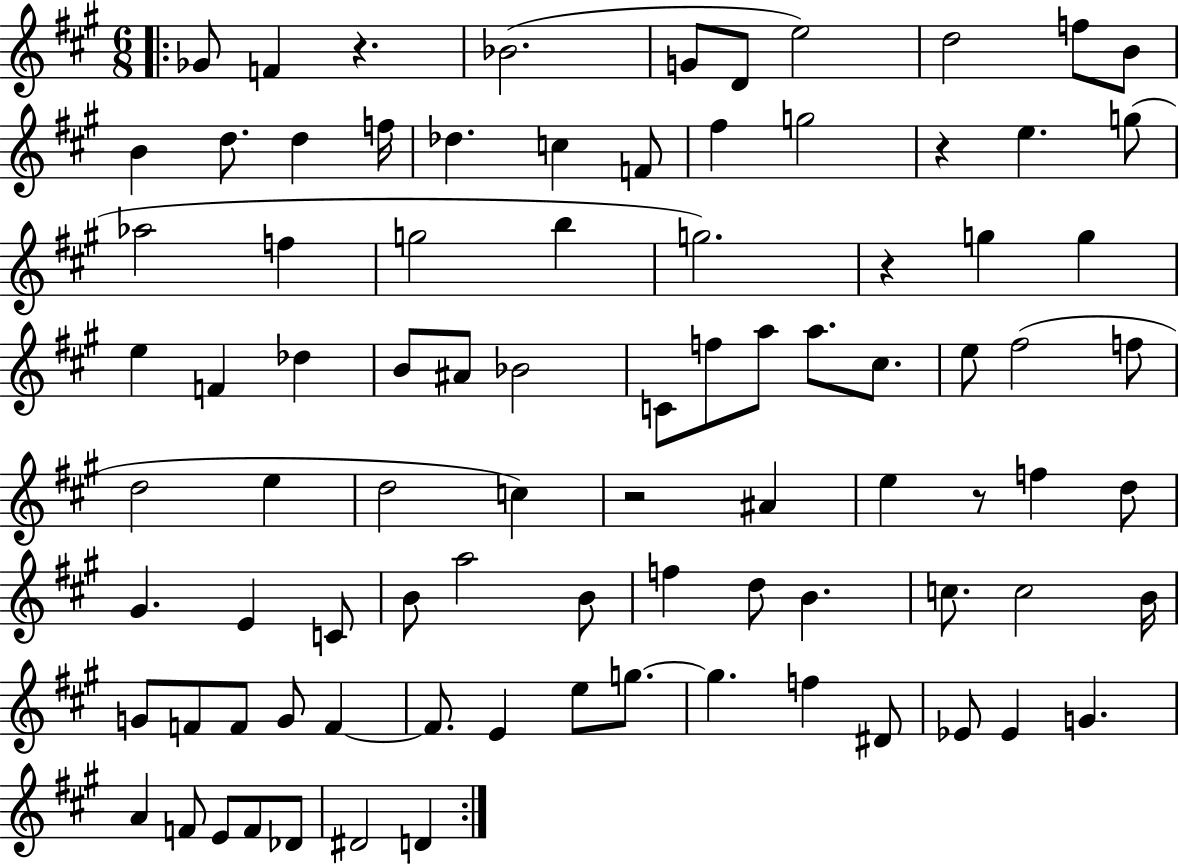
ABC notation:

X:1
T:
M:6/8
L:1/8
K:A
|: _G =F2 z3 | (_B6 | =G D e4) | d4 =f B |
B2 d3/2 d2 =f/2 | _d3 =c2 =F | f2 =g4 | z2 e3 (=g |
_a4 =f2 | =g4 b2 | =g6) | z2 =g2 =g2 |
e2 =F2 _d2 | B ^A _B4 | =C =f a a3/2 ^c3/2 | e (f4 =f |
d4 e2 | d4 =c2) | z4 ^A2 | e2 z =f2 d |
G3 E2 =C | B a4 B | =f2 d B3 | =c3/2 =c4 B/2 |
=G =F =F =G =F2- | =F3/2 E2 e =g3/2- | =g3 =f2 ^D | _E _E2 =G3 |
A2 =F E =F _D | ^D4 =D2 :|